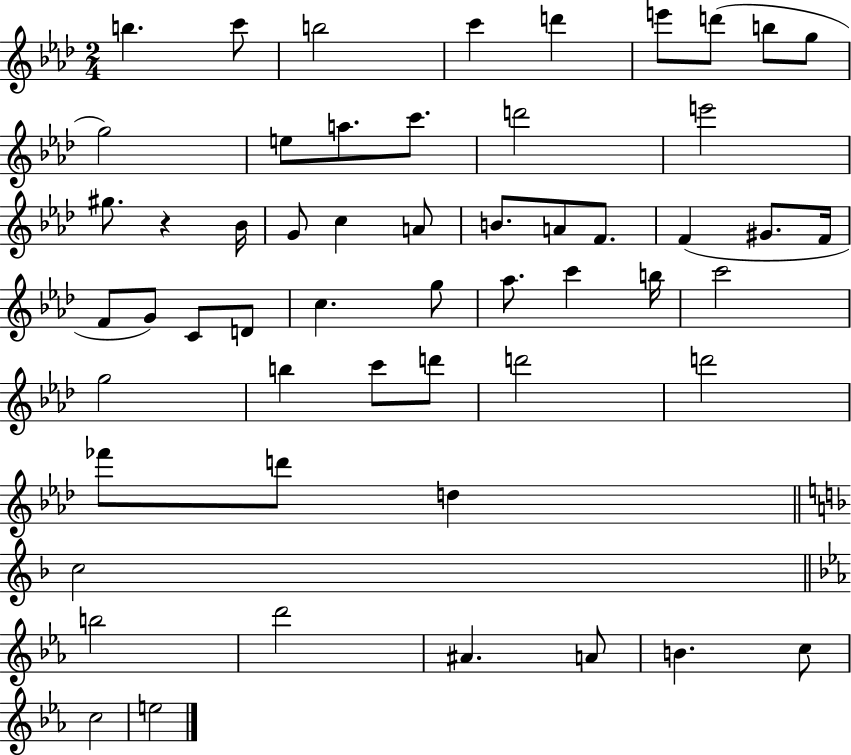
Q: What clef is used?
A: treble